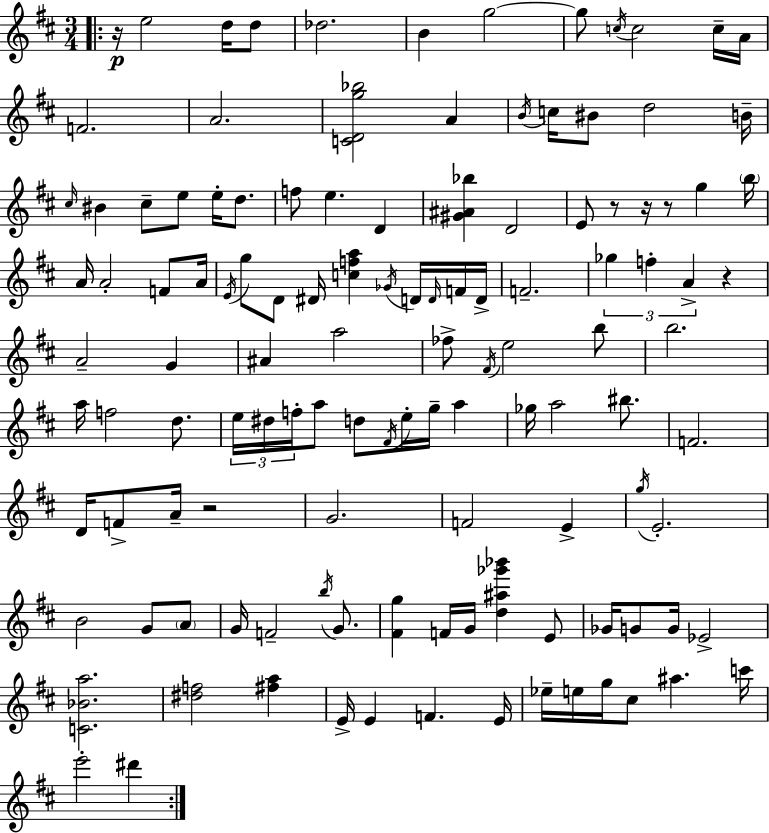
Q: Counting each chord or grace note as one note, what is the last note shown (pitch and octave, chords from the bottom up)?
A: D#6